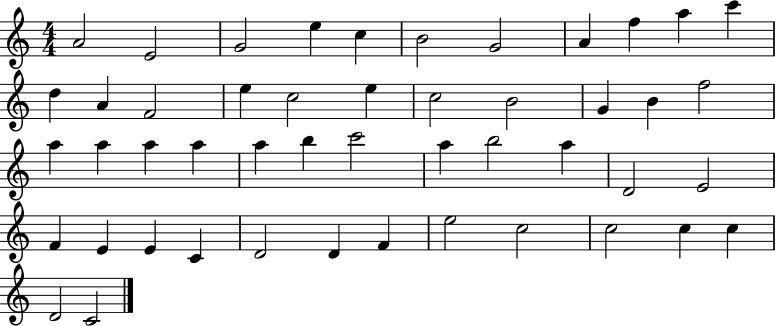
A4/h E4/h G4/h E5/q C5/q B4/h G4/h A4/q F5/q A5/q C6/q D5/q A4/q F4/h E5/q C5/h E5/q C5/h B4/h G4/q B4/q F5/h A5/q A5/q A5/q A5/q A5/q B5/q C6/h A5/q B5/h A5/q D4/h E4/h F4/q E4/q E4/q C4/q D4/h D4/q F4/q E5/h C5/h C5/h C5/q C5/q D4/h C4/h